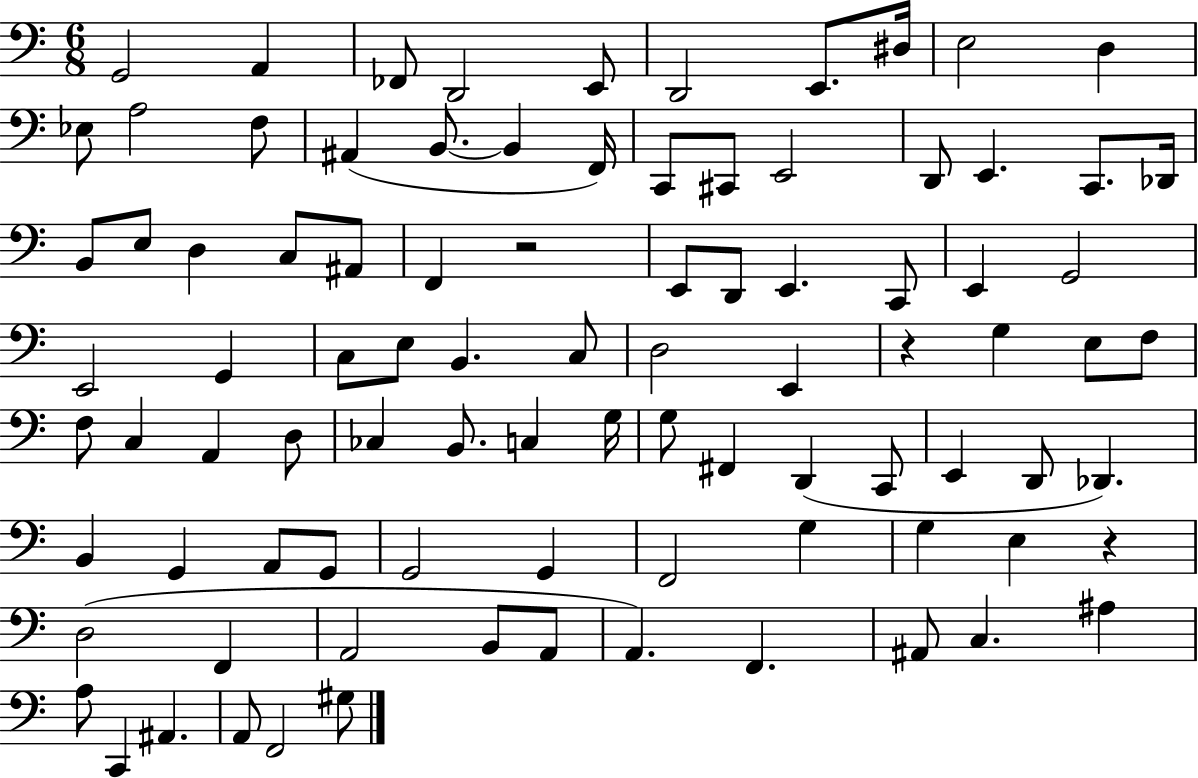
X:1
T:
M:6/8
L:1/8
K:C clef=bass
G,,4 A,,2 | _F,, D,,4 E,, | D,,4 E,,3/2 ^D,/2 | E,4 D,2 |
_E, A,4 F, | (^A,,2 B,,3/2- B,,2 F,,/2) | C,, ^C,, E,,4 | D,, E,,3 C,,3/2 _D,,/2 |
B,, E, D,2 C, ^A,, | F,,2 z4 | E,, D,, E,,3 C,, | E,,2 G,,4 |
E,,4 G,,2 | C, E, B,,3 C, | D,4 E,,2 | z2 G,2 E, F, |
F, C,2 A,,2 D, | _C,2 B,,3/2 =C,2 G,/2 | G, ^F,,2 (D,,2 C,, | E,,2 D,, _D,,3) |
B,,2 G,,2 A,, G,, | G,,4 G,,2 | F,,4 G,2 | G,2 E,2 z2 |
(D,4 F,,2 | A,,4 B,, A,, | A,,3) F,,3 | ^A,, C,3 ^A,2 |
A, C,,2 ^A,,3 | A,, F,,4 ^G, |]